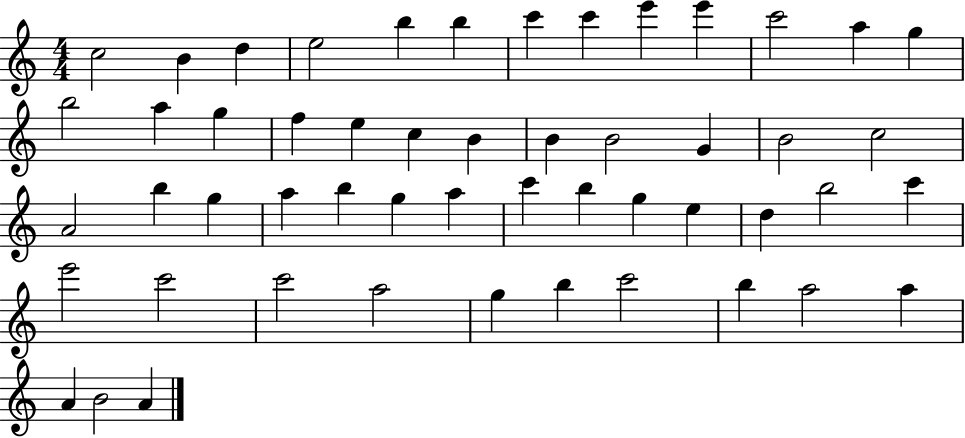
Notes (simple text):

C5/h B4/q D5/q E5/h B5/q B5/q C6/q C6/q E6/q E6/q C6/h A5/q G5/q B5/h A5/q G5/q F5/q E5/q C5/q B4/q B4/q B4/h G4/q B4/h C5/h A4/h B5/q G5/q A5/q B5/q G5/q A5/q C6/q B5/q G5/q E5/q D5/q B5/h C6/q E6/h C6/h C6/h A5/h G5/q B5/q C6/h B5/q A5/h A5/q A4/q B4/h A4/q